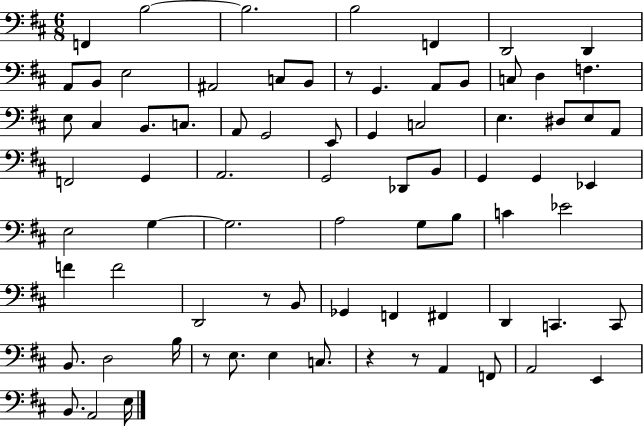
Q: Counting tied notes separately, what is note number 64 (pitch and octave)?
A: E3